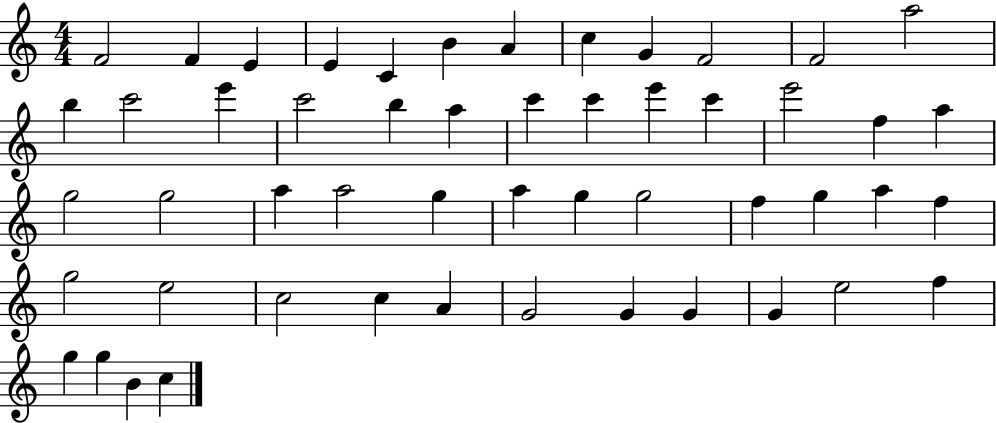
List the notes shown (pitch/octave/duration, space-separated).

F4/h F4/q E4/q E4/q C4/q B4/q A4/q C5/q G4/q F4/h F4/h A5/h B5/q C6/h E6/q C6/h B5/q A5/q C6/q C6/q E6/q C6/q E6/h F5/q A5/q G5/h G5/h A5/q A5/h G5/q A5/q G5/q G5/h F5/q G5/q A5/q F5/q G5/h E5/h C5/h C5/q A4/q G4/h G4/q G4/q G4/q E5/h F5/q G5/q G5/q B4/q C5/q